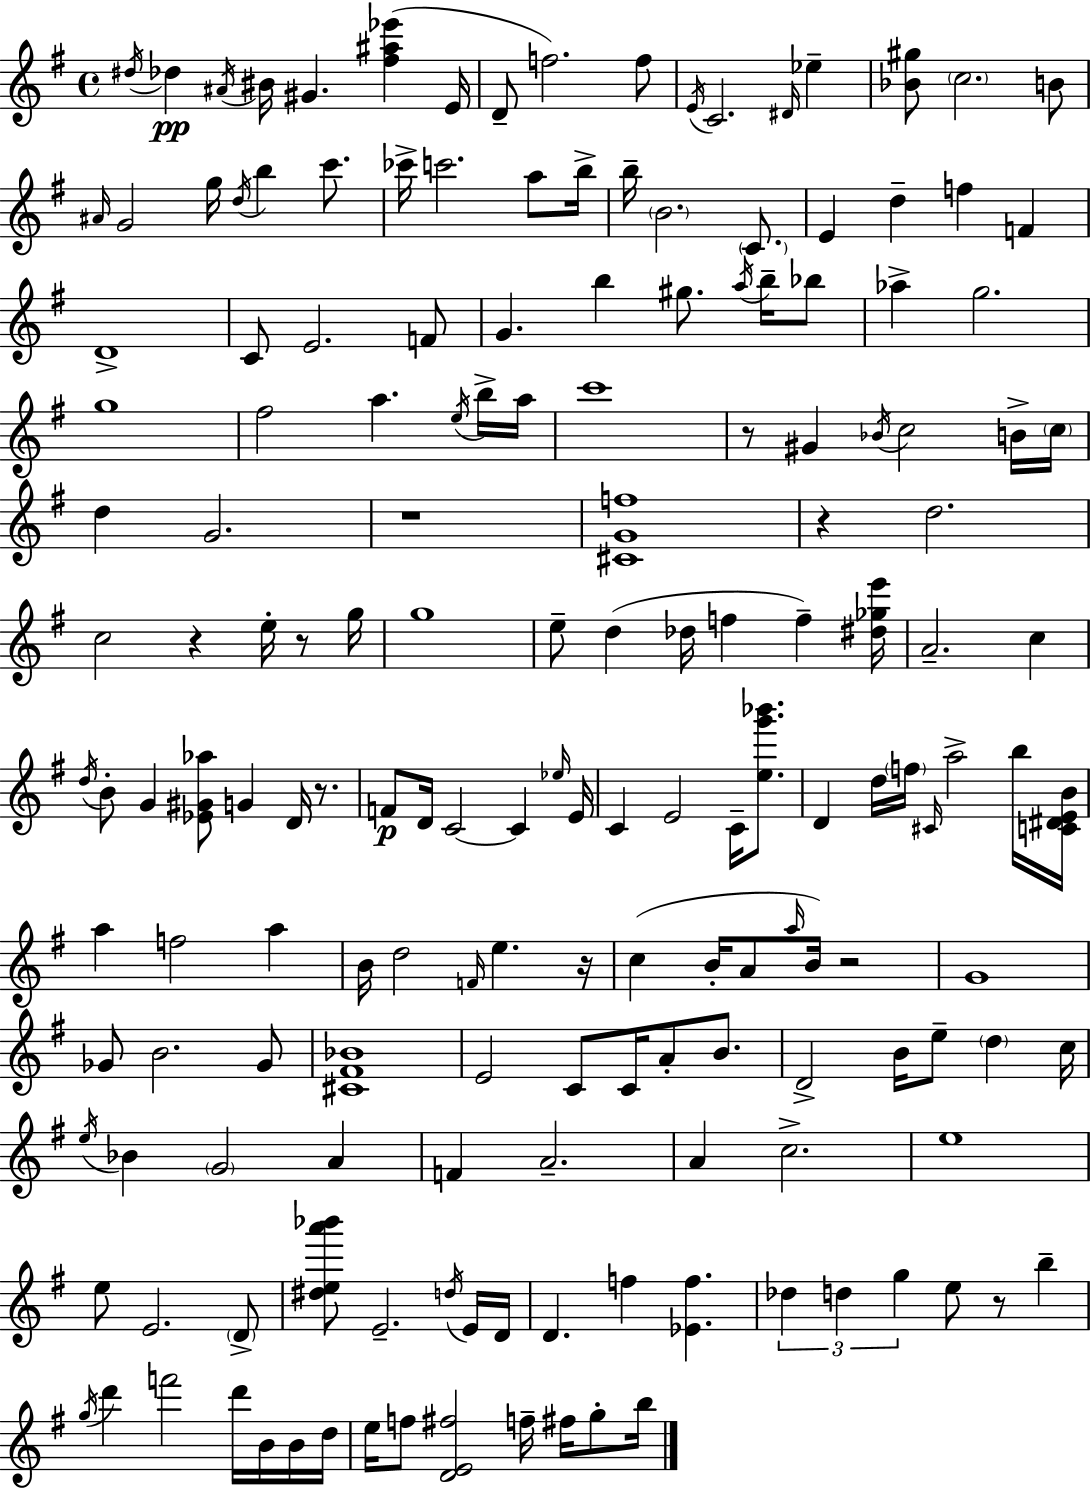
X:1
T:
M:C
L:1/8
K:Em
{/^d/2} !pp!_d2 {/^A/2} ^B/2 ^G3 ([f^a_e']2 =E/2 | !tenuto!D =f6) =f | {/E/2} C6 {^D/2} !tenuto!_e2 | [_B^g] c6 =B |
{^A/2} G4 g/2 {/d/2} b2 c'3/2 | !accent!_c'/2 =c'6 a !accent!b/2 | !tenuto!b/2 B6 C3/2 | E2 !tenuto!d2 =f2 =F2 |
!accent!D8 | C E6 =F | G3 b2 ^g3/2 {/a/2} !tenuto!b/2 _b | !accent!_a2 g6 |
g8 | f4 a3 {/e/2} !accent!b/2 a/2 | c'8 | z ^G2 {/_B/2} c4 !accent!=B/2 c/2 |
d2 G6 | z8 | [^CG=f]8 | z2 d6 |
c4 z2 .e/2 z g/2 | g8 | !tenuto!e (d2 _d/2 =f2 !tenuto!=f2) [^d_ge']/2 | !tenuto!A6 c2 |
{/d/2} .B G2 [_E^G_a] =G2 D/2 z3/2 | !p!=F D/2 C4- C2 {_e/2} =E/2 | C2 E4 !tenuto!C/2 [eg'_b']3/2 | D2 d/2 =f/2 {^C/2} !accent!a4 b/2 [=C^DEB]/2 |
a2 =f4 a2 | B/2 d4 {=F/2} e3 z/2 | (c2 .B/2 A {a/2} B/2) z4 | G8 |
_G B6 _G | [^CF_B]8 | E4 C C/2 .A B3/2 | !accent!D4 B/2 !tenuto!e d2 c/2 |
{/e/2} _B2 G4 A2 | =F2 !tenuto!A6 | A2 !accent!c6 | e8 |
e E6 !accent!D | [^dea'_b'] !tenuto!E6 {/=d/2} E/2 =D/2 | D3 =f2 [_E=f]3 | (3_d2 =d2 g2 e z !tenuto!b2 |
{/g/2} d'2 =f'4 d'/2 B/2 B/2 d/2 | e/2 =f [DE^f]4 !tenuto!=f/2 ^f/2 .g b/2 |]